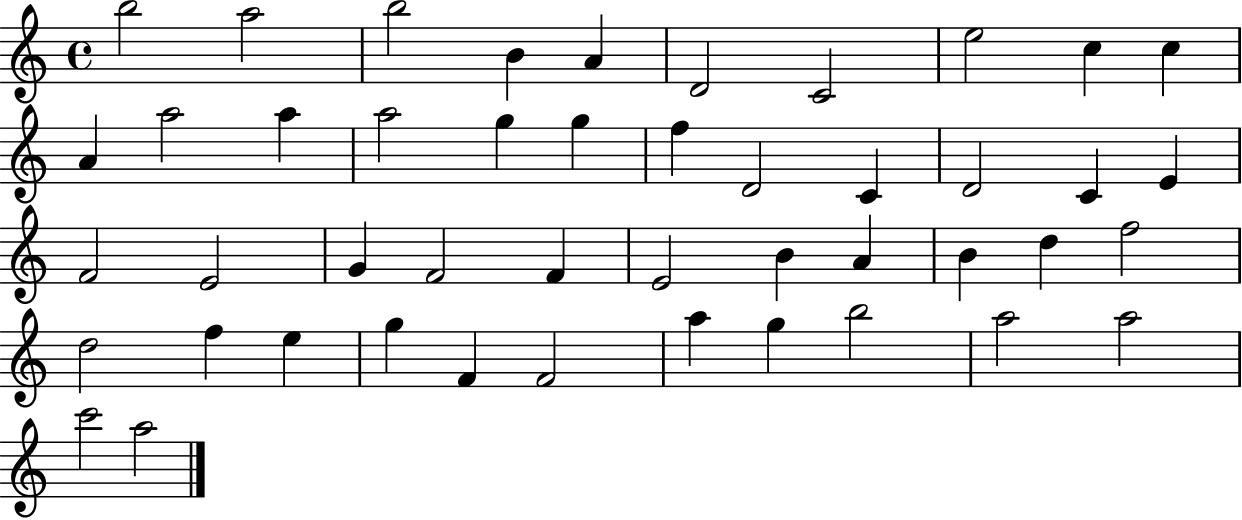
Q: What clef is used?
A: treble